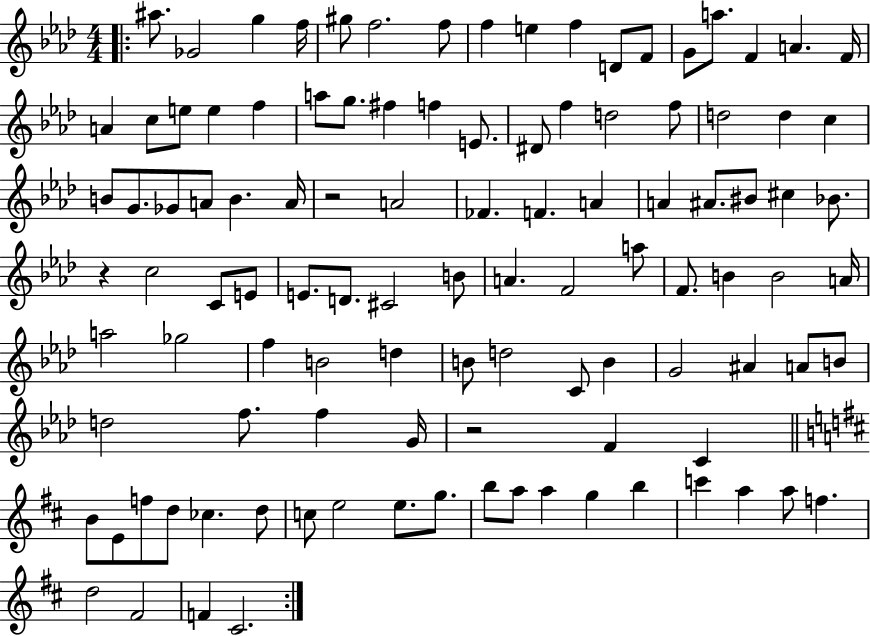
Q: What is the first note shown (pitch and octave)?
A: A#5